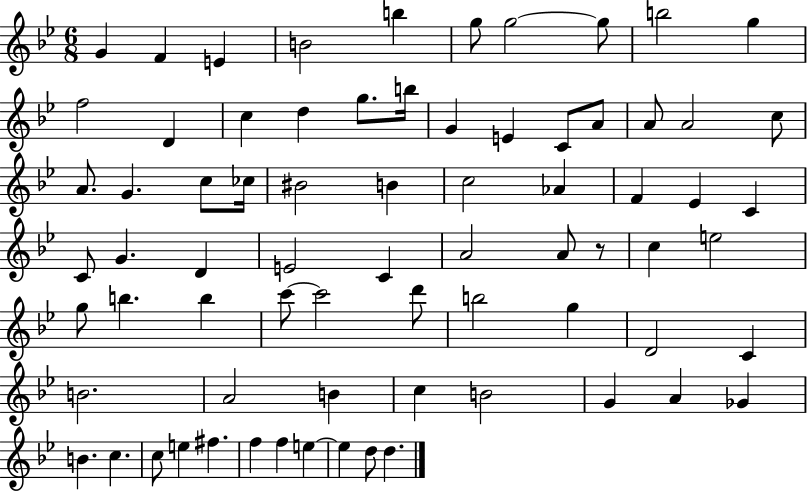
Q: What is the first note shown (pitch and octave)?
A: G4